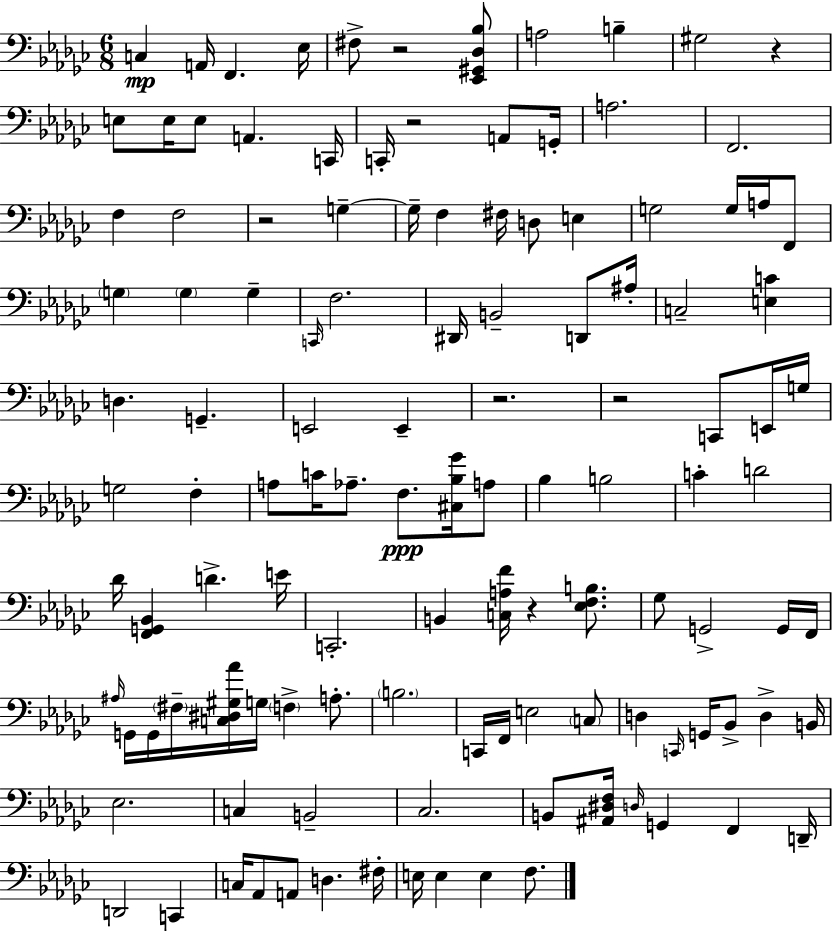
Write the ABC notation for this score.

X:1
T:
M:6/8
L:1/8
K:Ebm clef=bass
!mp!=C,2 =A,,/2 F,,3 E,/2 | !accent!^F, z4 [E,,^G,,D,B,] | =A,4 !tenuto!=B,2 | ^G,4 z2 |
=E, =E,/2 =E, =A,,3 =C,,/2 | .=C,,/2 z4 =A,, .=G,,/2 | =A,6 | F,,6 |
F,2 F,4 | z4 !tenuto!=G,2- | !tenuto!=G,/2 F,2 ^F,/2 =D, =E,2 | =G,4 =G,/2 =A,/2 F,, |
=G,2 =G,2 !tenuto!=G,2 | {=C,,/2} F,6 | ^D,,/2 !tenuto!=B,,4 =D,, .^A,/2 | !tenuto!=C,4 [=E,=C]2 |
=D,3 !tenuto!=G,,3 | =E,,4 !tenuto!=E,,2 | z6 | z4 =C,, =E,,/2 =G,/2 |
=G,4 .F,2 | =A, =C/2 !tenuto!_A,3/2 !ppp!F,3/2 [^C,B,G]/2 =A, | B,2 =B,4 | .=C2 =D4 |
D/2 [F,,=G,,B,,]2 !accent!=D3 =E/2 | .=C,,6 | =B,,2 [=C,=A,F]/2 z2 [E,F,=B,]3/2 | G, !accent!=G,,4 =G,,/2 F,,/2 |
{^A,/2} =G,,/2 =G,,/2 !tenuto!^F,/2 [=C,^D,^G,_A]/2 =G,/2 !accent!=F,2 .=A,3/2 | =B,6 | =C,,/2 F,,/2 =E,4 =C, | =D,2 {=C,,/2} =G,,/2 !accent!B,, !accent!=D,2 =B,,/2 |
E,6 | =C,2 !tenuto!=B,,4 | C,6 | =B,, [^A,,^D,F,]/2 {=D,/2} =G,,2 F,,2 !tenuto!=D,,/2 |
=D,,4 =C,,2 | =C,/2 A,, =A,, =D,3 .^F,/2 | =E,/2 =E,2 =E,2 F,3/2 |]